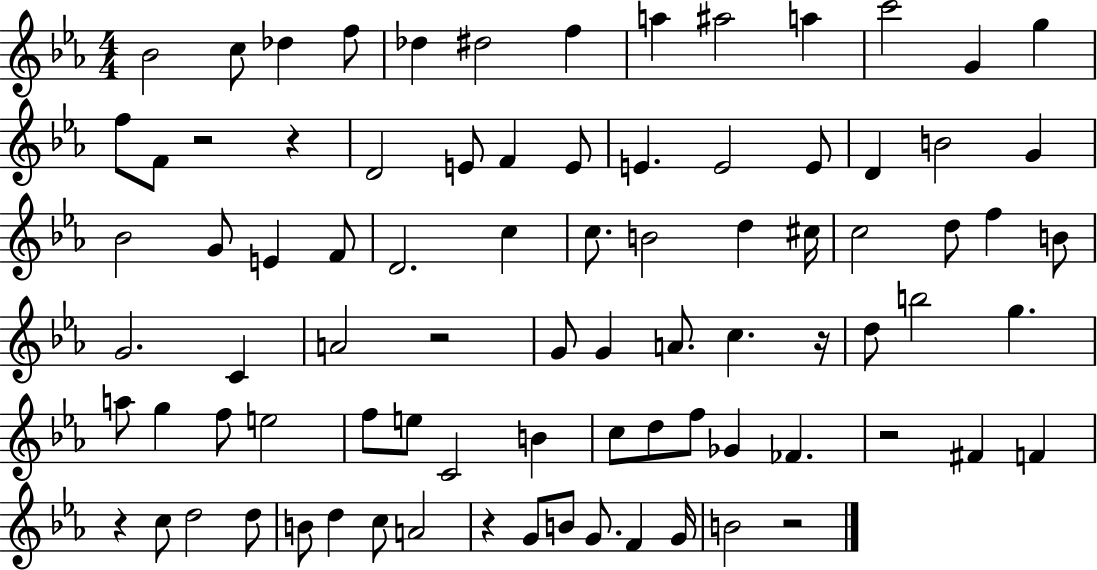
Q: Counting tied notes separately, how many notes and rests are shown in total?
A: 85